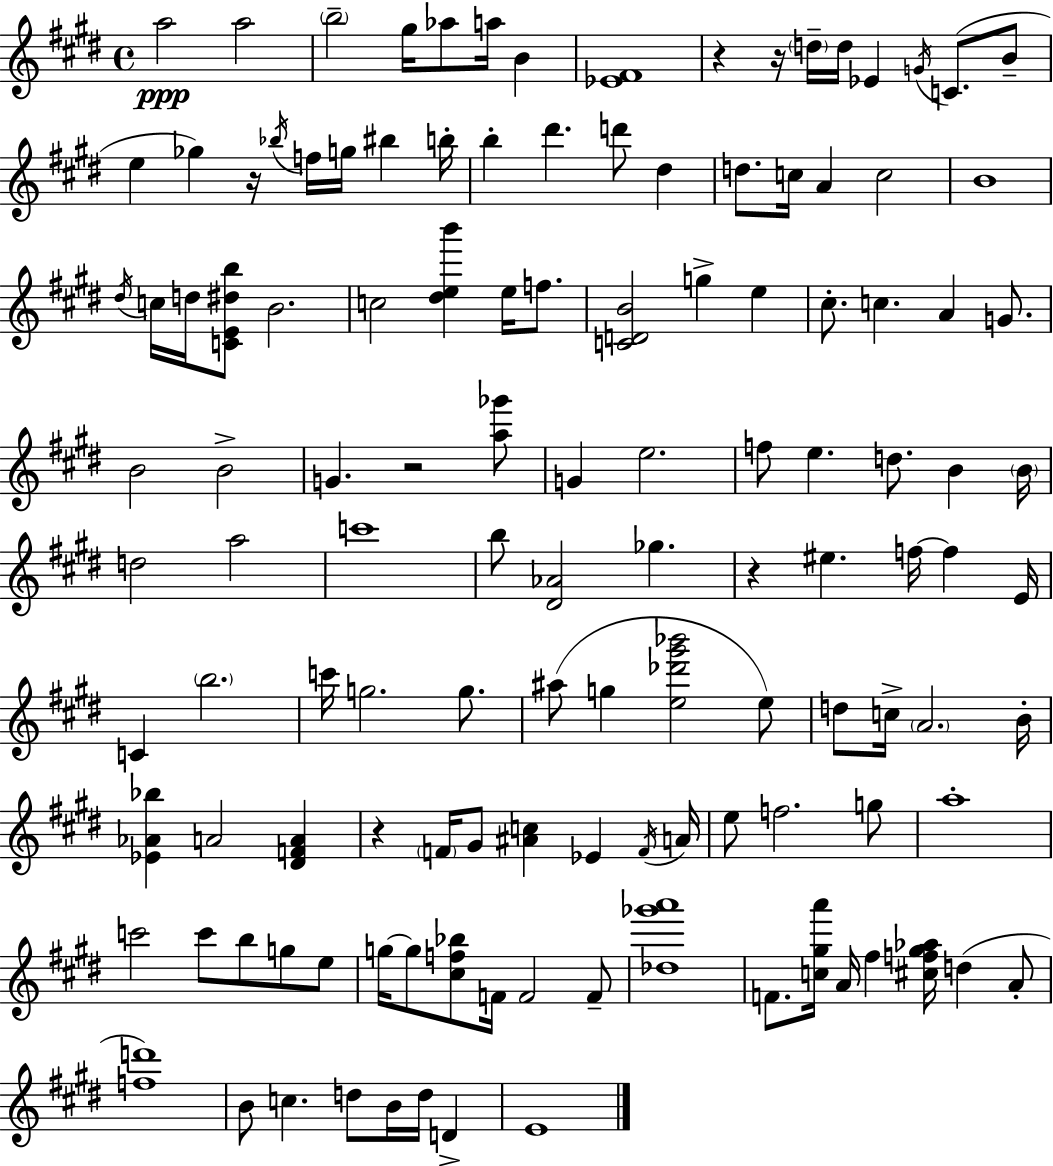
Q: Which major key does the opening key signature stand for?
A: E major